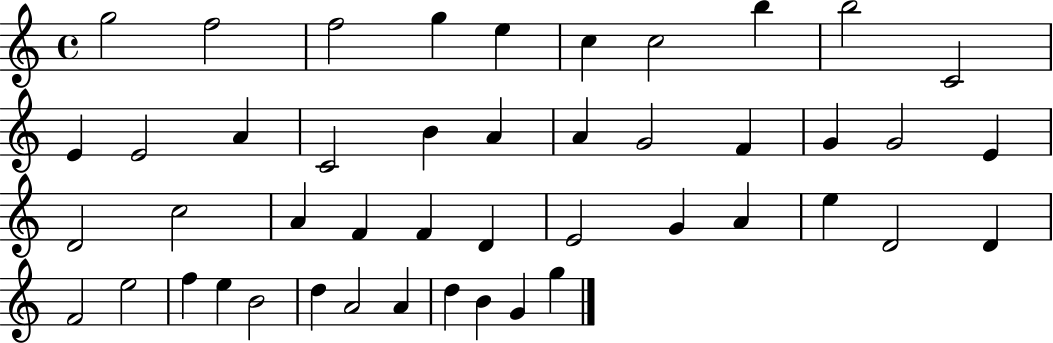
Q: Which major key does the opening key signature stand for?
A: C major